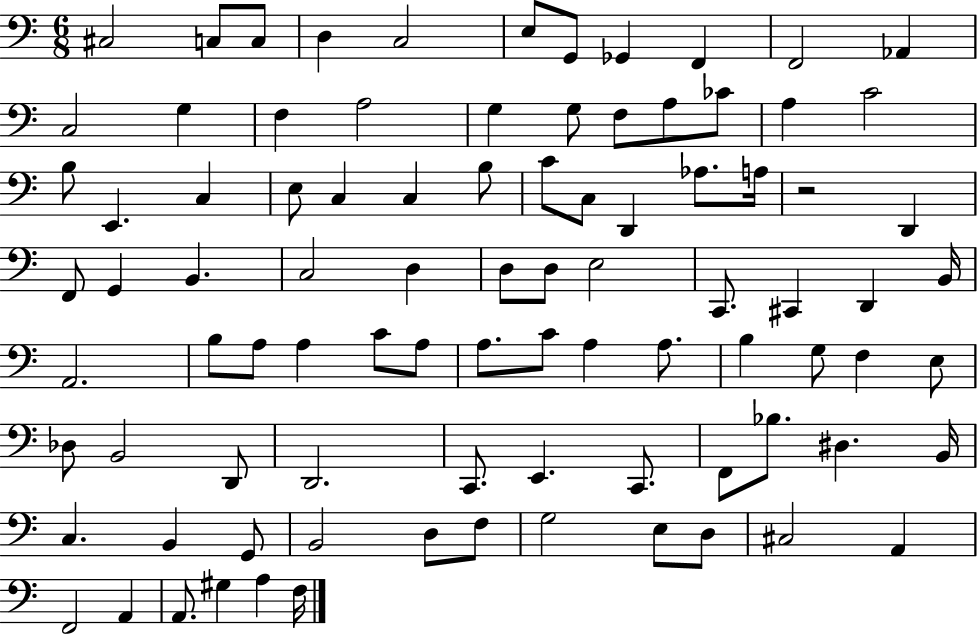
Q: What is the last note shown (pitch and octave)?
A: F3